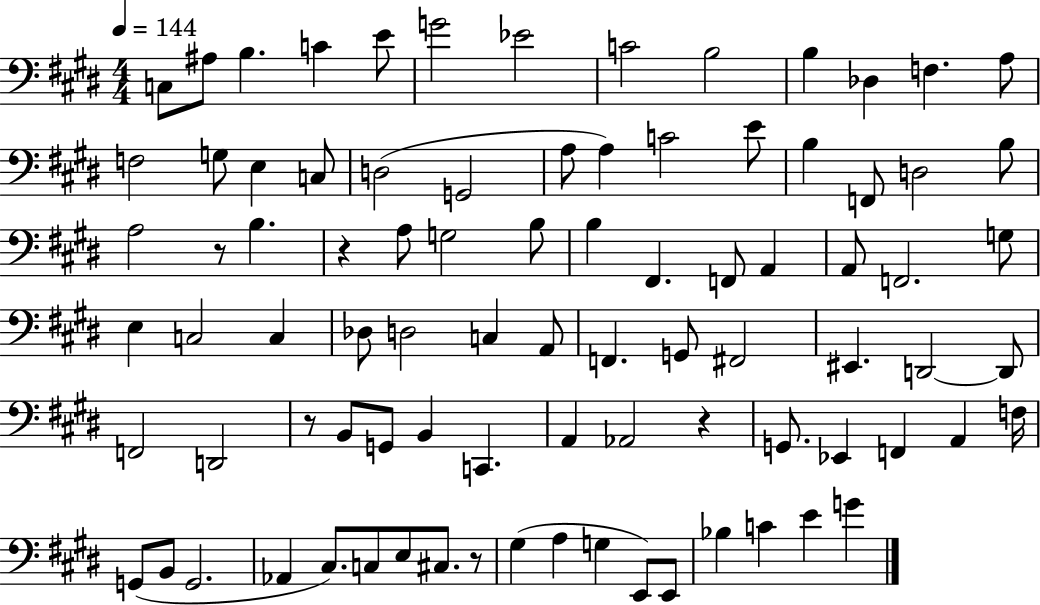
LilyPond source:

{
  \clef bass
  \numericTimeSignature
  \time 4/4
  \key e \major
  \tempo 4 = 144
  c8 ais8 b4. c'4 e'8 | g'2 ees'2 | c'2 b2 | b4 des4 f4. a8 | \break f2 g8 e4 c8 | d2( g,2 | a8 a4) c'2 e'8 | b4 f,8 d2 b8 | \break a2 r8 b4. | r4 a8 g2 b8 | b4 fis,4. f,8 a,4 | a,8 f,2. g8 | \break e4 c2 c4 | des8 d2 c4 a,8 | f,4. g,8 fis,2 | eis,4. d,2~ d,8 | \break f,2 d,2 | r8 b,8 g,8 b,4 c,4. | a,4 aes,2 r4 | g,8. ees,4 f,4 a,4 f16 | \break g,8( b,8 g,2. | aes,4 cis8.) c8 e8 cis8. r8 | gis4( a4 g4 e,8) e,8 | bes4 c'4 e'4 g'4 | \break \bar "|."
}